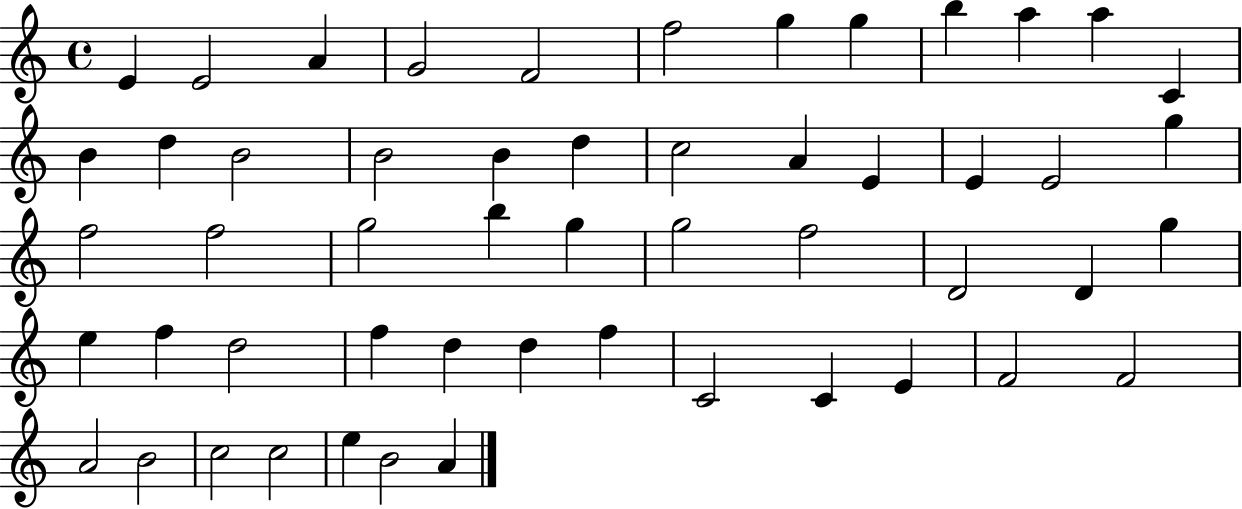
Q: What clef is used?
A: treble